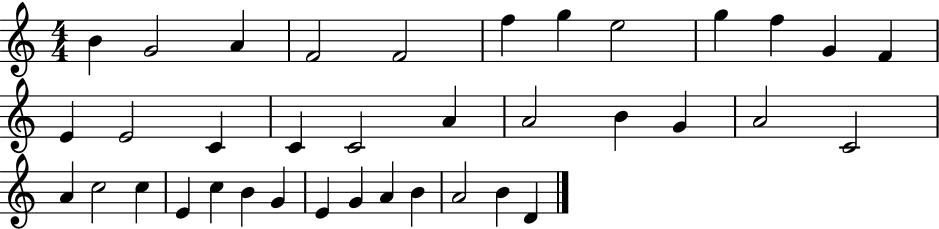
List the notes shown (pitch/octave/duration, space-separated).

B4/q G4/h A4/q F4/h F4/h F5/q G5/q E5/h G5/q F5/q G4/q F4/q E4/q E4/h C4/q C4/q C4/h A4/q A4/h B4/q G4/q A4/h C4/h A4/q C5/h C5/q E4/q C5/q B4/q G4/q E4/q G4/q A4/q B4/q A4/h B4/q D4/q